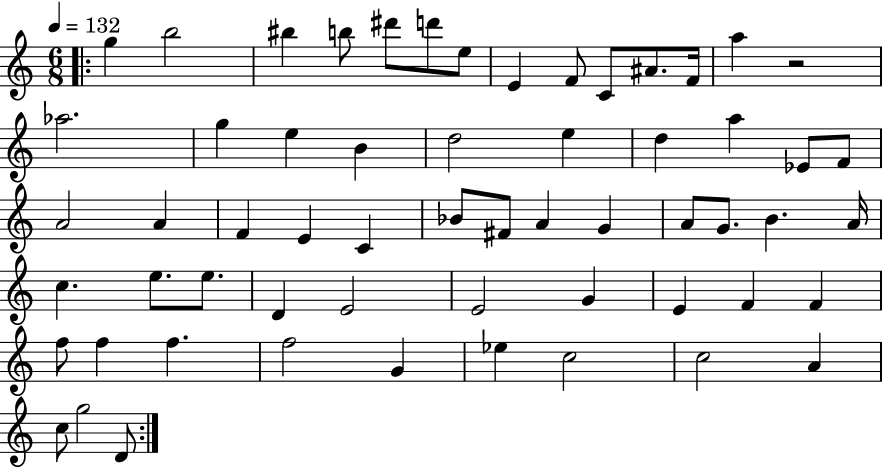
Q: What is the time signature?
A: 6/8